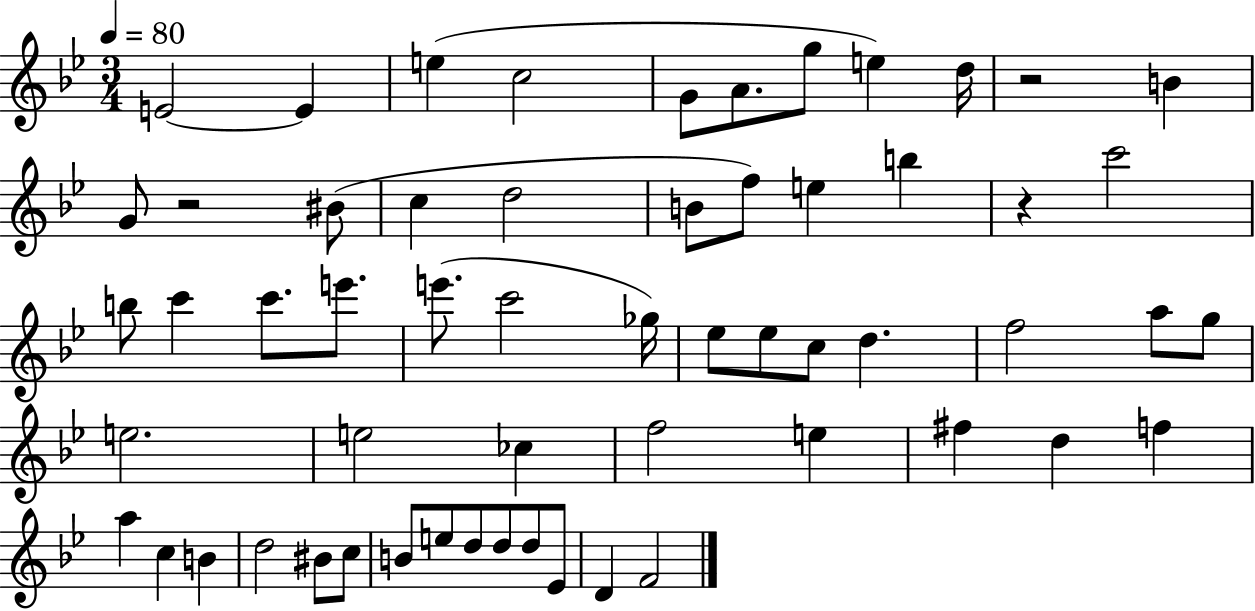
E4/h E4/q E5/q C5/h G4/e A4/e. G5/e E5/q D5/s R/h B4/q G4/e R/h B#4/e C5/q D5/h B4/e F5/e E5/q B5/q R/q C6/h B5/e C6/q C6/e. E6/e. E6/e. C6/h Gb5/s Eb5/e Eb5/e C5/e D5/q. F5/h A5/e G5/e E5/h. E5/h Cb5/q F5/h E5/q F#5/q D5/q F5/q A5/q C5/q B4/q D5/h B#4/e C5/e B4/e E5/e D5/e D5/e D5/e Eb4/e D4/q F4/h